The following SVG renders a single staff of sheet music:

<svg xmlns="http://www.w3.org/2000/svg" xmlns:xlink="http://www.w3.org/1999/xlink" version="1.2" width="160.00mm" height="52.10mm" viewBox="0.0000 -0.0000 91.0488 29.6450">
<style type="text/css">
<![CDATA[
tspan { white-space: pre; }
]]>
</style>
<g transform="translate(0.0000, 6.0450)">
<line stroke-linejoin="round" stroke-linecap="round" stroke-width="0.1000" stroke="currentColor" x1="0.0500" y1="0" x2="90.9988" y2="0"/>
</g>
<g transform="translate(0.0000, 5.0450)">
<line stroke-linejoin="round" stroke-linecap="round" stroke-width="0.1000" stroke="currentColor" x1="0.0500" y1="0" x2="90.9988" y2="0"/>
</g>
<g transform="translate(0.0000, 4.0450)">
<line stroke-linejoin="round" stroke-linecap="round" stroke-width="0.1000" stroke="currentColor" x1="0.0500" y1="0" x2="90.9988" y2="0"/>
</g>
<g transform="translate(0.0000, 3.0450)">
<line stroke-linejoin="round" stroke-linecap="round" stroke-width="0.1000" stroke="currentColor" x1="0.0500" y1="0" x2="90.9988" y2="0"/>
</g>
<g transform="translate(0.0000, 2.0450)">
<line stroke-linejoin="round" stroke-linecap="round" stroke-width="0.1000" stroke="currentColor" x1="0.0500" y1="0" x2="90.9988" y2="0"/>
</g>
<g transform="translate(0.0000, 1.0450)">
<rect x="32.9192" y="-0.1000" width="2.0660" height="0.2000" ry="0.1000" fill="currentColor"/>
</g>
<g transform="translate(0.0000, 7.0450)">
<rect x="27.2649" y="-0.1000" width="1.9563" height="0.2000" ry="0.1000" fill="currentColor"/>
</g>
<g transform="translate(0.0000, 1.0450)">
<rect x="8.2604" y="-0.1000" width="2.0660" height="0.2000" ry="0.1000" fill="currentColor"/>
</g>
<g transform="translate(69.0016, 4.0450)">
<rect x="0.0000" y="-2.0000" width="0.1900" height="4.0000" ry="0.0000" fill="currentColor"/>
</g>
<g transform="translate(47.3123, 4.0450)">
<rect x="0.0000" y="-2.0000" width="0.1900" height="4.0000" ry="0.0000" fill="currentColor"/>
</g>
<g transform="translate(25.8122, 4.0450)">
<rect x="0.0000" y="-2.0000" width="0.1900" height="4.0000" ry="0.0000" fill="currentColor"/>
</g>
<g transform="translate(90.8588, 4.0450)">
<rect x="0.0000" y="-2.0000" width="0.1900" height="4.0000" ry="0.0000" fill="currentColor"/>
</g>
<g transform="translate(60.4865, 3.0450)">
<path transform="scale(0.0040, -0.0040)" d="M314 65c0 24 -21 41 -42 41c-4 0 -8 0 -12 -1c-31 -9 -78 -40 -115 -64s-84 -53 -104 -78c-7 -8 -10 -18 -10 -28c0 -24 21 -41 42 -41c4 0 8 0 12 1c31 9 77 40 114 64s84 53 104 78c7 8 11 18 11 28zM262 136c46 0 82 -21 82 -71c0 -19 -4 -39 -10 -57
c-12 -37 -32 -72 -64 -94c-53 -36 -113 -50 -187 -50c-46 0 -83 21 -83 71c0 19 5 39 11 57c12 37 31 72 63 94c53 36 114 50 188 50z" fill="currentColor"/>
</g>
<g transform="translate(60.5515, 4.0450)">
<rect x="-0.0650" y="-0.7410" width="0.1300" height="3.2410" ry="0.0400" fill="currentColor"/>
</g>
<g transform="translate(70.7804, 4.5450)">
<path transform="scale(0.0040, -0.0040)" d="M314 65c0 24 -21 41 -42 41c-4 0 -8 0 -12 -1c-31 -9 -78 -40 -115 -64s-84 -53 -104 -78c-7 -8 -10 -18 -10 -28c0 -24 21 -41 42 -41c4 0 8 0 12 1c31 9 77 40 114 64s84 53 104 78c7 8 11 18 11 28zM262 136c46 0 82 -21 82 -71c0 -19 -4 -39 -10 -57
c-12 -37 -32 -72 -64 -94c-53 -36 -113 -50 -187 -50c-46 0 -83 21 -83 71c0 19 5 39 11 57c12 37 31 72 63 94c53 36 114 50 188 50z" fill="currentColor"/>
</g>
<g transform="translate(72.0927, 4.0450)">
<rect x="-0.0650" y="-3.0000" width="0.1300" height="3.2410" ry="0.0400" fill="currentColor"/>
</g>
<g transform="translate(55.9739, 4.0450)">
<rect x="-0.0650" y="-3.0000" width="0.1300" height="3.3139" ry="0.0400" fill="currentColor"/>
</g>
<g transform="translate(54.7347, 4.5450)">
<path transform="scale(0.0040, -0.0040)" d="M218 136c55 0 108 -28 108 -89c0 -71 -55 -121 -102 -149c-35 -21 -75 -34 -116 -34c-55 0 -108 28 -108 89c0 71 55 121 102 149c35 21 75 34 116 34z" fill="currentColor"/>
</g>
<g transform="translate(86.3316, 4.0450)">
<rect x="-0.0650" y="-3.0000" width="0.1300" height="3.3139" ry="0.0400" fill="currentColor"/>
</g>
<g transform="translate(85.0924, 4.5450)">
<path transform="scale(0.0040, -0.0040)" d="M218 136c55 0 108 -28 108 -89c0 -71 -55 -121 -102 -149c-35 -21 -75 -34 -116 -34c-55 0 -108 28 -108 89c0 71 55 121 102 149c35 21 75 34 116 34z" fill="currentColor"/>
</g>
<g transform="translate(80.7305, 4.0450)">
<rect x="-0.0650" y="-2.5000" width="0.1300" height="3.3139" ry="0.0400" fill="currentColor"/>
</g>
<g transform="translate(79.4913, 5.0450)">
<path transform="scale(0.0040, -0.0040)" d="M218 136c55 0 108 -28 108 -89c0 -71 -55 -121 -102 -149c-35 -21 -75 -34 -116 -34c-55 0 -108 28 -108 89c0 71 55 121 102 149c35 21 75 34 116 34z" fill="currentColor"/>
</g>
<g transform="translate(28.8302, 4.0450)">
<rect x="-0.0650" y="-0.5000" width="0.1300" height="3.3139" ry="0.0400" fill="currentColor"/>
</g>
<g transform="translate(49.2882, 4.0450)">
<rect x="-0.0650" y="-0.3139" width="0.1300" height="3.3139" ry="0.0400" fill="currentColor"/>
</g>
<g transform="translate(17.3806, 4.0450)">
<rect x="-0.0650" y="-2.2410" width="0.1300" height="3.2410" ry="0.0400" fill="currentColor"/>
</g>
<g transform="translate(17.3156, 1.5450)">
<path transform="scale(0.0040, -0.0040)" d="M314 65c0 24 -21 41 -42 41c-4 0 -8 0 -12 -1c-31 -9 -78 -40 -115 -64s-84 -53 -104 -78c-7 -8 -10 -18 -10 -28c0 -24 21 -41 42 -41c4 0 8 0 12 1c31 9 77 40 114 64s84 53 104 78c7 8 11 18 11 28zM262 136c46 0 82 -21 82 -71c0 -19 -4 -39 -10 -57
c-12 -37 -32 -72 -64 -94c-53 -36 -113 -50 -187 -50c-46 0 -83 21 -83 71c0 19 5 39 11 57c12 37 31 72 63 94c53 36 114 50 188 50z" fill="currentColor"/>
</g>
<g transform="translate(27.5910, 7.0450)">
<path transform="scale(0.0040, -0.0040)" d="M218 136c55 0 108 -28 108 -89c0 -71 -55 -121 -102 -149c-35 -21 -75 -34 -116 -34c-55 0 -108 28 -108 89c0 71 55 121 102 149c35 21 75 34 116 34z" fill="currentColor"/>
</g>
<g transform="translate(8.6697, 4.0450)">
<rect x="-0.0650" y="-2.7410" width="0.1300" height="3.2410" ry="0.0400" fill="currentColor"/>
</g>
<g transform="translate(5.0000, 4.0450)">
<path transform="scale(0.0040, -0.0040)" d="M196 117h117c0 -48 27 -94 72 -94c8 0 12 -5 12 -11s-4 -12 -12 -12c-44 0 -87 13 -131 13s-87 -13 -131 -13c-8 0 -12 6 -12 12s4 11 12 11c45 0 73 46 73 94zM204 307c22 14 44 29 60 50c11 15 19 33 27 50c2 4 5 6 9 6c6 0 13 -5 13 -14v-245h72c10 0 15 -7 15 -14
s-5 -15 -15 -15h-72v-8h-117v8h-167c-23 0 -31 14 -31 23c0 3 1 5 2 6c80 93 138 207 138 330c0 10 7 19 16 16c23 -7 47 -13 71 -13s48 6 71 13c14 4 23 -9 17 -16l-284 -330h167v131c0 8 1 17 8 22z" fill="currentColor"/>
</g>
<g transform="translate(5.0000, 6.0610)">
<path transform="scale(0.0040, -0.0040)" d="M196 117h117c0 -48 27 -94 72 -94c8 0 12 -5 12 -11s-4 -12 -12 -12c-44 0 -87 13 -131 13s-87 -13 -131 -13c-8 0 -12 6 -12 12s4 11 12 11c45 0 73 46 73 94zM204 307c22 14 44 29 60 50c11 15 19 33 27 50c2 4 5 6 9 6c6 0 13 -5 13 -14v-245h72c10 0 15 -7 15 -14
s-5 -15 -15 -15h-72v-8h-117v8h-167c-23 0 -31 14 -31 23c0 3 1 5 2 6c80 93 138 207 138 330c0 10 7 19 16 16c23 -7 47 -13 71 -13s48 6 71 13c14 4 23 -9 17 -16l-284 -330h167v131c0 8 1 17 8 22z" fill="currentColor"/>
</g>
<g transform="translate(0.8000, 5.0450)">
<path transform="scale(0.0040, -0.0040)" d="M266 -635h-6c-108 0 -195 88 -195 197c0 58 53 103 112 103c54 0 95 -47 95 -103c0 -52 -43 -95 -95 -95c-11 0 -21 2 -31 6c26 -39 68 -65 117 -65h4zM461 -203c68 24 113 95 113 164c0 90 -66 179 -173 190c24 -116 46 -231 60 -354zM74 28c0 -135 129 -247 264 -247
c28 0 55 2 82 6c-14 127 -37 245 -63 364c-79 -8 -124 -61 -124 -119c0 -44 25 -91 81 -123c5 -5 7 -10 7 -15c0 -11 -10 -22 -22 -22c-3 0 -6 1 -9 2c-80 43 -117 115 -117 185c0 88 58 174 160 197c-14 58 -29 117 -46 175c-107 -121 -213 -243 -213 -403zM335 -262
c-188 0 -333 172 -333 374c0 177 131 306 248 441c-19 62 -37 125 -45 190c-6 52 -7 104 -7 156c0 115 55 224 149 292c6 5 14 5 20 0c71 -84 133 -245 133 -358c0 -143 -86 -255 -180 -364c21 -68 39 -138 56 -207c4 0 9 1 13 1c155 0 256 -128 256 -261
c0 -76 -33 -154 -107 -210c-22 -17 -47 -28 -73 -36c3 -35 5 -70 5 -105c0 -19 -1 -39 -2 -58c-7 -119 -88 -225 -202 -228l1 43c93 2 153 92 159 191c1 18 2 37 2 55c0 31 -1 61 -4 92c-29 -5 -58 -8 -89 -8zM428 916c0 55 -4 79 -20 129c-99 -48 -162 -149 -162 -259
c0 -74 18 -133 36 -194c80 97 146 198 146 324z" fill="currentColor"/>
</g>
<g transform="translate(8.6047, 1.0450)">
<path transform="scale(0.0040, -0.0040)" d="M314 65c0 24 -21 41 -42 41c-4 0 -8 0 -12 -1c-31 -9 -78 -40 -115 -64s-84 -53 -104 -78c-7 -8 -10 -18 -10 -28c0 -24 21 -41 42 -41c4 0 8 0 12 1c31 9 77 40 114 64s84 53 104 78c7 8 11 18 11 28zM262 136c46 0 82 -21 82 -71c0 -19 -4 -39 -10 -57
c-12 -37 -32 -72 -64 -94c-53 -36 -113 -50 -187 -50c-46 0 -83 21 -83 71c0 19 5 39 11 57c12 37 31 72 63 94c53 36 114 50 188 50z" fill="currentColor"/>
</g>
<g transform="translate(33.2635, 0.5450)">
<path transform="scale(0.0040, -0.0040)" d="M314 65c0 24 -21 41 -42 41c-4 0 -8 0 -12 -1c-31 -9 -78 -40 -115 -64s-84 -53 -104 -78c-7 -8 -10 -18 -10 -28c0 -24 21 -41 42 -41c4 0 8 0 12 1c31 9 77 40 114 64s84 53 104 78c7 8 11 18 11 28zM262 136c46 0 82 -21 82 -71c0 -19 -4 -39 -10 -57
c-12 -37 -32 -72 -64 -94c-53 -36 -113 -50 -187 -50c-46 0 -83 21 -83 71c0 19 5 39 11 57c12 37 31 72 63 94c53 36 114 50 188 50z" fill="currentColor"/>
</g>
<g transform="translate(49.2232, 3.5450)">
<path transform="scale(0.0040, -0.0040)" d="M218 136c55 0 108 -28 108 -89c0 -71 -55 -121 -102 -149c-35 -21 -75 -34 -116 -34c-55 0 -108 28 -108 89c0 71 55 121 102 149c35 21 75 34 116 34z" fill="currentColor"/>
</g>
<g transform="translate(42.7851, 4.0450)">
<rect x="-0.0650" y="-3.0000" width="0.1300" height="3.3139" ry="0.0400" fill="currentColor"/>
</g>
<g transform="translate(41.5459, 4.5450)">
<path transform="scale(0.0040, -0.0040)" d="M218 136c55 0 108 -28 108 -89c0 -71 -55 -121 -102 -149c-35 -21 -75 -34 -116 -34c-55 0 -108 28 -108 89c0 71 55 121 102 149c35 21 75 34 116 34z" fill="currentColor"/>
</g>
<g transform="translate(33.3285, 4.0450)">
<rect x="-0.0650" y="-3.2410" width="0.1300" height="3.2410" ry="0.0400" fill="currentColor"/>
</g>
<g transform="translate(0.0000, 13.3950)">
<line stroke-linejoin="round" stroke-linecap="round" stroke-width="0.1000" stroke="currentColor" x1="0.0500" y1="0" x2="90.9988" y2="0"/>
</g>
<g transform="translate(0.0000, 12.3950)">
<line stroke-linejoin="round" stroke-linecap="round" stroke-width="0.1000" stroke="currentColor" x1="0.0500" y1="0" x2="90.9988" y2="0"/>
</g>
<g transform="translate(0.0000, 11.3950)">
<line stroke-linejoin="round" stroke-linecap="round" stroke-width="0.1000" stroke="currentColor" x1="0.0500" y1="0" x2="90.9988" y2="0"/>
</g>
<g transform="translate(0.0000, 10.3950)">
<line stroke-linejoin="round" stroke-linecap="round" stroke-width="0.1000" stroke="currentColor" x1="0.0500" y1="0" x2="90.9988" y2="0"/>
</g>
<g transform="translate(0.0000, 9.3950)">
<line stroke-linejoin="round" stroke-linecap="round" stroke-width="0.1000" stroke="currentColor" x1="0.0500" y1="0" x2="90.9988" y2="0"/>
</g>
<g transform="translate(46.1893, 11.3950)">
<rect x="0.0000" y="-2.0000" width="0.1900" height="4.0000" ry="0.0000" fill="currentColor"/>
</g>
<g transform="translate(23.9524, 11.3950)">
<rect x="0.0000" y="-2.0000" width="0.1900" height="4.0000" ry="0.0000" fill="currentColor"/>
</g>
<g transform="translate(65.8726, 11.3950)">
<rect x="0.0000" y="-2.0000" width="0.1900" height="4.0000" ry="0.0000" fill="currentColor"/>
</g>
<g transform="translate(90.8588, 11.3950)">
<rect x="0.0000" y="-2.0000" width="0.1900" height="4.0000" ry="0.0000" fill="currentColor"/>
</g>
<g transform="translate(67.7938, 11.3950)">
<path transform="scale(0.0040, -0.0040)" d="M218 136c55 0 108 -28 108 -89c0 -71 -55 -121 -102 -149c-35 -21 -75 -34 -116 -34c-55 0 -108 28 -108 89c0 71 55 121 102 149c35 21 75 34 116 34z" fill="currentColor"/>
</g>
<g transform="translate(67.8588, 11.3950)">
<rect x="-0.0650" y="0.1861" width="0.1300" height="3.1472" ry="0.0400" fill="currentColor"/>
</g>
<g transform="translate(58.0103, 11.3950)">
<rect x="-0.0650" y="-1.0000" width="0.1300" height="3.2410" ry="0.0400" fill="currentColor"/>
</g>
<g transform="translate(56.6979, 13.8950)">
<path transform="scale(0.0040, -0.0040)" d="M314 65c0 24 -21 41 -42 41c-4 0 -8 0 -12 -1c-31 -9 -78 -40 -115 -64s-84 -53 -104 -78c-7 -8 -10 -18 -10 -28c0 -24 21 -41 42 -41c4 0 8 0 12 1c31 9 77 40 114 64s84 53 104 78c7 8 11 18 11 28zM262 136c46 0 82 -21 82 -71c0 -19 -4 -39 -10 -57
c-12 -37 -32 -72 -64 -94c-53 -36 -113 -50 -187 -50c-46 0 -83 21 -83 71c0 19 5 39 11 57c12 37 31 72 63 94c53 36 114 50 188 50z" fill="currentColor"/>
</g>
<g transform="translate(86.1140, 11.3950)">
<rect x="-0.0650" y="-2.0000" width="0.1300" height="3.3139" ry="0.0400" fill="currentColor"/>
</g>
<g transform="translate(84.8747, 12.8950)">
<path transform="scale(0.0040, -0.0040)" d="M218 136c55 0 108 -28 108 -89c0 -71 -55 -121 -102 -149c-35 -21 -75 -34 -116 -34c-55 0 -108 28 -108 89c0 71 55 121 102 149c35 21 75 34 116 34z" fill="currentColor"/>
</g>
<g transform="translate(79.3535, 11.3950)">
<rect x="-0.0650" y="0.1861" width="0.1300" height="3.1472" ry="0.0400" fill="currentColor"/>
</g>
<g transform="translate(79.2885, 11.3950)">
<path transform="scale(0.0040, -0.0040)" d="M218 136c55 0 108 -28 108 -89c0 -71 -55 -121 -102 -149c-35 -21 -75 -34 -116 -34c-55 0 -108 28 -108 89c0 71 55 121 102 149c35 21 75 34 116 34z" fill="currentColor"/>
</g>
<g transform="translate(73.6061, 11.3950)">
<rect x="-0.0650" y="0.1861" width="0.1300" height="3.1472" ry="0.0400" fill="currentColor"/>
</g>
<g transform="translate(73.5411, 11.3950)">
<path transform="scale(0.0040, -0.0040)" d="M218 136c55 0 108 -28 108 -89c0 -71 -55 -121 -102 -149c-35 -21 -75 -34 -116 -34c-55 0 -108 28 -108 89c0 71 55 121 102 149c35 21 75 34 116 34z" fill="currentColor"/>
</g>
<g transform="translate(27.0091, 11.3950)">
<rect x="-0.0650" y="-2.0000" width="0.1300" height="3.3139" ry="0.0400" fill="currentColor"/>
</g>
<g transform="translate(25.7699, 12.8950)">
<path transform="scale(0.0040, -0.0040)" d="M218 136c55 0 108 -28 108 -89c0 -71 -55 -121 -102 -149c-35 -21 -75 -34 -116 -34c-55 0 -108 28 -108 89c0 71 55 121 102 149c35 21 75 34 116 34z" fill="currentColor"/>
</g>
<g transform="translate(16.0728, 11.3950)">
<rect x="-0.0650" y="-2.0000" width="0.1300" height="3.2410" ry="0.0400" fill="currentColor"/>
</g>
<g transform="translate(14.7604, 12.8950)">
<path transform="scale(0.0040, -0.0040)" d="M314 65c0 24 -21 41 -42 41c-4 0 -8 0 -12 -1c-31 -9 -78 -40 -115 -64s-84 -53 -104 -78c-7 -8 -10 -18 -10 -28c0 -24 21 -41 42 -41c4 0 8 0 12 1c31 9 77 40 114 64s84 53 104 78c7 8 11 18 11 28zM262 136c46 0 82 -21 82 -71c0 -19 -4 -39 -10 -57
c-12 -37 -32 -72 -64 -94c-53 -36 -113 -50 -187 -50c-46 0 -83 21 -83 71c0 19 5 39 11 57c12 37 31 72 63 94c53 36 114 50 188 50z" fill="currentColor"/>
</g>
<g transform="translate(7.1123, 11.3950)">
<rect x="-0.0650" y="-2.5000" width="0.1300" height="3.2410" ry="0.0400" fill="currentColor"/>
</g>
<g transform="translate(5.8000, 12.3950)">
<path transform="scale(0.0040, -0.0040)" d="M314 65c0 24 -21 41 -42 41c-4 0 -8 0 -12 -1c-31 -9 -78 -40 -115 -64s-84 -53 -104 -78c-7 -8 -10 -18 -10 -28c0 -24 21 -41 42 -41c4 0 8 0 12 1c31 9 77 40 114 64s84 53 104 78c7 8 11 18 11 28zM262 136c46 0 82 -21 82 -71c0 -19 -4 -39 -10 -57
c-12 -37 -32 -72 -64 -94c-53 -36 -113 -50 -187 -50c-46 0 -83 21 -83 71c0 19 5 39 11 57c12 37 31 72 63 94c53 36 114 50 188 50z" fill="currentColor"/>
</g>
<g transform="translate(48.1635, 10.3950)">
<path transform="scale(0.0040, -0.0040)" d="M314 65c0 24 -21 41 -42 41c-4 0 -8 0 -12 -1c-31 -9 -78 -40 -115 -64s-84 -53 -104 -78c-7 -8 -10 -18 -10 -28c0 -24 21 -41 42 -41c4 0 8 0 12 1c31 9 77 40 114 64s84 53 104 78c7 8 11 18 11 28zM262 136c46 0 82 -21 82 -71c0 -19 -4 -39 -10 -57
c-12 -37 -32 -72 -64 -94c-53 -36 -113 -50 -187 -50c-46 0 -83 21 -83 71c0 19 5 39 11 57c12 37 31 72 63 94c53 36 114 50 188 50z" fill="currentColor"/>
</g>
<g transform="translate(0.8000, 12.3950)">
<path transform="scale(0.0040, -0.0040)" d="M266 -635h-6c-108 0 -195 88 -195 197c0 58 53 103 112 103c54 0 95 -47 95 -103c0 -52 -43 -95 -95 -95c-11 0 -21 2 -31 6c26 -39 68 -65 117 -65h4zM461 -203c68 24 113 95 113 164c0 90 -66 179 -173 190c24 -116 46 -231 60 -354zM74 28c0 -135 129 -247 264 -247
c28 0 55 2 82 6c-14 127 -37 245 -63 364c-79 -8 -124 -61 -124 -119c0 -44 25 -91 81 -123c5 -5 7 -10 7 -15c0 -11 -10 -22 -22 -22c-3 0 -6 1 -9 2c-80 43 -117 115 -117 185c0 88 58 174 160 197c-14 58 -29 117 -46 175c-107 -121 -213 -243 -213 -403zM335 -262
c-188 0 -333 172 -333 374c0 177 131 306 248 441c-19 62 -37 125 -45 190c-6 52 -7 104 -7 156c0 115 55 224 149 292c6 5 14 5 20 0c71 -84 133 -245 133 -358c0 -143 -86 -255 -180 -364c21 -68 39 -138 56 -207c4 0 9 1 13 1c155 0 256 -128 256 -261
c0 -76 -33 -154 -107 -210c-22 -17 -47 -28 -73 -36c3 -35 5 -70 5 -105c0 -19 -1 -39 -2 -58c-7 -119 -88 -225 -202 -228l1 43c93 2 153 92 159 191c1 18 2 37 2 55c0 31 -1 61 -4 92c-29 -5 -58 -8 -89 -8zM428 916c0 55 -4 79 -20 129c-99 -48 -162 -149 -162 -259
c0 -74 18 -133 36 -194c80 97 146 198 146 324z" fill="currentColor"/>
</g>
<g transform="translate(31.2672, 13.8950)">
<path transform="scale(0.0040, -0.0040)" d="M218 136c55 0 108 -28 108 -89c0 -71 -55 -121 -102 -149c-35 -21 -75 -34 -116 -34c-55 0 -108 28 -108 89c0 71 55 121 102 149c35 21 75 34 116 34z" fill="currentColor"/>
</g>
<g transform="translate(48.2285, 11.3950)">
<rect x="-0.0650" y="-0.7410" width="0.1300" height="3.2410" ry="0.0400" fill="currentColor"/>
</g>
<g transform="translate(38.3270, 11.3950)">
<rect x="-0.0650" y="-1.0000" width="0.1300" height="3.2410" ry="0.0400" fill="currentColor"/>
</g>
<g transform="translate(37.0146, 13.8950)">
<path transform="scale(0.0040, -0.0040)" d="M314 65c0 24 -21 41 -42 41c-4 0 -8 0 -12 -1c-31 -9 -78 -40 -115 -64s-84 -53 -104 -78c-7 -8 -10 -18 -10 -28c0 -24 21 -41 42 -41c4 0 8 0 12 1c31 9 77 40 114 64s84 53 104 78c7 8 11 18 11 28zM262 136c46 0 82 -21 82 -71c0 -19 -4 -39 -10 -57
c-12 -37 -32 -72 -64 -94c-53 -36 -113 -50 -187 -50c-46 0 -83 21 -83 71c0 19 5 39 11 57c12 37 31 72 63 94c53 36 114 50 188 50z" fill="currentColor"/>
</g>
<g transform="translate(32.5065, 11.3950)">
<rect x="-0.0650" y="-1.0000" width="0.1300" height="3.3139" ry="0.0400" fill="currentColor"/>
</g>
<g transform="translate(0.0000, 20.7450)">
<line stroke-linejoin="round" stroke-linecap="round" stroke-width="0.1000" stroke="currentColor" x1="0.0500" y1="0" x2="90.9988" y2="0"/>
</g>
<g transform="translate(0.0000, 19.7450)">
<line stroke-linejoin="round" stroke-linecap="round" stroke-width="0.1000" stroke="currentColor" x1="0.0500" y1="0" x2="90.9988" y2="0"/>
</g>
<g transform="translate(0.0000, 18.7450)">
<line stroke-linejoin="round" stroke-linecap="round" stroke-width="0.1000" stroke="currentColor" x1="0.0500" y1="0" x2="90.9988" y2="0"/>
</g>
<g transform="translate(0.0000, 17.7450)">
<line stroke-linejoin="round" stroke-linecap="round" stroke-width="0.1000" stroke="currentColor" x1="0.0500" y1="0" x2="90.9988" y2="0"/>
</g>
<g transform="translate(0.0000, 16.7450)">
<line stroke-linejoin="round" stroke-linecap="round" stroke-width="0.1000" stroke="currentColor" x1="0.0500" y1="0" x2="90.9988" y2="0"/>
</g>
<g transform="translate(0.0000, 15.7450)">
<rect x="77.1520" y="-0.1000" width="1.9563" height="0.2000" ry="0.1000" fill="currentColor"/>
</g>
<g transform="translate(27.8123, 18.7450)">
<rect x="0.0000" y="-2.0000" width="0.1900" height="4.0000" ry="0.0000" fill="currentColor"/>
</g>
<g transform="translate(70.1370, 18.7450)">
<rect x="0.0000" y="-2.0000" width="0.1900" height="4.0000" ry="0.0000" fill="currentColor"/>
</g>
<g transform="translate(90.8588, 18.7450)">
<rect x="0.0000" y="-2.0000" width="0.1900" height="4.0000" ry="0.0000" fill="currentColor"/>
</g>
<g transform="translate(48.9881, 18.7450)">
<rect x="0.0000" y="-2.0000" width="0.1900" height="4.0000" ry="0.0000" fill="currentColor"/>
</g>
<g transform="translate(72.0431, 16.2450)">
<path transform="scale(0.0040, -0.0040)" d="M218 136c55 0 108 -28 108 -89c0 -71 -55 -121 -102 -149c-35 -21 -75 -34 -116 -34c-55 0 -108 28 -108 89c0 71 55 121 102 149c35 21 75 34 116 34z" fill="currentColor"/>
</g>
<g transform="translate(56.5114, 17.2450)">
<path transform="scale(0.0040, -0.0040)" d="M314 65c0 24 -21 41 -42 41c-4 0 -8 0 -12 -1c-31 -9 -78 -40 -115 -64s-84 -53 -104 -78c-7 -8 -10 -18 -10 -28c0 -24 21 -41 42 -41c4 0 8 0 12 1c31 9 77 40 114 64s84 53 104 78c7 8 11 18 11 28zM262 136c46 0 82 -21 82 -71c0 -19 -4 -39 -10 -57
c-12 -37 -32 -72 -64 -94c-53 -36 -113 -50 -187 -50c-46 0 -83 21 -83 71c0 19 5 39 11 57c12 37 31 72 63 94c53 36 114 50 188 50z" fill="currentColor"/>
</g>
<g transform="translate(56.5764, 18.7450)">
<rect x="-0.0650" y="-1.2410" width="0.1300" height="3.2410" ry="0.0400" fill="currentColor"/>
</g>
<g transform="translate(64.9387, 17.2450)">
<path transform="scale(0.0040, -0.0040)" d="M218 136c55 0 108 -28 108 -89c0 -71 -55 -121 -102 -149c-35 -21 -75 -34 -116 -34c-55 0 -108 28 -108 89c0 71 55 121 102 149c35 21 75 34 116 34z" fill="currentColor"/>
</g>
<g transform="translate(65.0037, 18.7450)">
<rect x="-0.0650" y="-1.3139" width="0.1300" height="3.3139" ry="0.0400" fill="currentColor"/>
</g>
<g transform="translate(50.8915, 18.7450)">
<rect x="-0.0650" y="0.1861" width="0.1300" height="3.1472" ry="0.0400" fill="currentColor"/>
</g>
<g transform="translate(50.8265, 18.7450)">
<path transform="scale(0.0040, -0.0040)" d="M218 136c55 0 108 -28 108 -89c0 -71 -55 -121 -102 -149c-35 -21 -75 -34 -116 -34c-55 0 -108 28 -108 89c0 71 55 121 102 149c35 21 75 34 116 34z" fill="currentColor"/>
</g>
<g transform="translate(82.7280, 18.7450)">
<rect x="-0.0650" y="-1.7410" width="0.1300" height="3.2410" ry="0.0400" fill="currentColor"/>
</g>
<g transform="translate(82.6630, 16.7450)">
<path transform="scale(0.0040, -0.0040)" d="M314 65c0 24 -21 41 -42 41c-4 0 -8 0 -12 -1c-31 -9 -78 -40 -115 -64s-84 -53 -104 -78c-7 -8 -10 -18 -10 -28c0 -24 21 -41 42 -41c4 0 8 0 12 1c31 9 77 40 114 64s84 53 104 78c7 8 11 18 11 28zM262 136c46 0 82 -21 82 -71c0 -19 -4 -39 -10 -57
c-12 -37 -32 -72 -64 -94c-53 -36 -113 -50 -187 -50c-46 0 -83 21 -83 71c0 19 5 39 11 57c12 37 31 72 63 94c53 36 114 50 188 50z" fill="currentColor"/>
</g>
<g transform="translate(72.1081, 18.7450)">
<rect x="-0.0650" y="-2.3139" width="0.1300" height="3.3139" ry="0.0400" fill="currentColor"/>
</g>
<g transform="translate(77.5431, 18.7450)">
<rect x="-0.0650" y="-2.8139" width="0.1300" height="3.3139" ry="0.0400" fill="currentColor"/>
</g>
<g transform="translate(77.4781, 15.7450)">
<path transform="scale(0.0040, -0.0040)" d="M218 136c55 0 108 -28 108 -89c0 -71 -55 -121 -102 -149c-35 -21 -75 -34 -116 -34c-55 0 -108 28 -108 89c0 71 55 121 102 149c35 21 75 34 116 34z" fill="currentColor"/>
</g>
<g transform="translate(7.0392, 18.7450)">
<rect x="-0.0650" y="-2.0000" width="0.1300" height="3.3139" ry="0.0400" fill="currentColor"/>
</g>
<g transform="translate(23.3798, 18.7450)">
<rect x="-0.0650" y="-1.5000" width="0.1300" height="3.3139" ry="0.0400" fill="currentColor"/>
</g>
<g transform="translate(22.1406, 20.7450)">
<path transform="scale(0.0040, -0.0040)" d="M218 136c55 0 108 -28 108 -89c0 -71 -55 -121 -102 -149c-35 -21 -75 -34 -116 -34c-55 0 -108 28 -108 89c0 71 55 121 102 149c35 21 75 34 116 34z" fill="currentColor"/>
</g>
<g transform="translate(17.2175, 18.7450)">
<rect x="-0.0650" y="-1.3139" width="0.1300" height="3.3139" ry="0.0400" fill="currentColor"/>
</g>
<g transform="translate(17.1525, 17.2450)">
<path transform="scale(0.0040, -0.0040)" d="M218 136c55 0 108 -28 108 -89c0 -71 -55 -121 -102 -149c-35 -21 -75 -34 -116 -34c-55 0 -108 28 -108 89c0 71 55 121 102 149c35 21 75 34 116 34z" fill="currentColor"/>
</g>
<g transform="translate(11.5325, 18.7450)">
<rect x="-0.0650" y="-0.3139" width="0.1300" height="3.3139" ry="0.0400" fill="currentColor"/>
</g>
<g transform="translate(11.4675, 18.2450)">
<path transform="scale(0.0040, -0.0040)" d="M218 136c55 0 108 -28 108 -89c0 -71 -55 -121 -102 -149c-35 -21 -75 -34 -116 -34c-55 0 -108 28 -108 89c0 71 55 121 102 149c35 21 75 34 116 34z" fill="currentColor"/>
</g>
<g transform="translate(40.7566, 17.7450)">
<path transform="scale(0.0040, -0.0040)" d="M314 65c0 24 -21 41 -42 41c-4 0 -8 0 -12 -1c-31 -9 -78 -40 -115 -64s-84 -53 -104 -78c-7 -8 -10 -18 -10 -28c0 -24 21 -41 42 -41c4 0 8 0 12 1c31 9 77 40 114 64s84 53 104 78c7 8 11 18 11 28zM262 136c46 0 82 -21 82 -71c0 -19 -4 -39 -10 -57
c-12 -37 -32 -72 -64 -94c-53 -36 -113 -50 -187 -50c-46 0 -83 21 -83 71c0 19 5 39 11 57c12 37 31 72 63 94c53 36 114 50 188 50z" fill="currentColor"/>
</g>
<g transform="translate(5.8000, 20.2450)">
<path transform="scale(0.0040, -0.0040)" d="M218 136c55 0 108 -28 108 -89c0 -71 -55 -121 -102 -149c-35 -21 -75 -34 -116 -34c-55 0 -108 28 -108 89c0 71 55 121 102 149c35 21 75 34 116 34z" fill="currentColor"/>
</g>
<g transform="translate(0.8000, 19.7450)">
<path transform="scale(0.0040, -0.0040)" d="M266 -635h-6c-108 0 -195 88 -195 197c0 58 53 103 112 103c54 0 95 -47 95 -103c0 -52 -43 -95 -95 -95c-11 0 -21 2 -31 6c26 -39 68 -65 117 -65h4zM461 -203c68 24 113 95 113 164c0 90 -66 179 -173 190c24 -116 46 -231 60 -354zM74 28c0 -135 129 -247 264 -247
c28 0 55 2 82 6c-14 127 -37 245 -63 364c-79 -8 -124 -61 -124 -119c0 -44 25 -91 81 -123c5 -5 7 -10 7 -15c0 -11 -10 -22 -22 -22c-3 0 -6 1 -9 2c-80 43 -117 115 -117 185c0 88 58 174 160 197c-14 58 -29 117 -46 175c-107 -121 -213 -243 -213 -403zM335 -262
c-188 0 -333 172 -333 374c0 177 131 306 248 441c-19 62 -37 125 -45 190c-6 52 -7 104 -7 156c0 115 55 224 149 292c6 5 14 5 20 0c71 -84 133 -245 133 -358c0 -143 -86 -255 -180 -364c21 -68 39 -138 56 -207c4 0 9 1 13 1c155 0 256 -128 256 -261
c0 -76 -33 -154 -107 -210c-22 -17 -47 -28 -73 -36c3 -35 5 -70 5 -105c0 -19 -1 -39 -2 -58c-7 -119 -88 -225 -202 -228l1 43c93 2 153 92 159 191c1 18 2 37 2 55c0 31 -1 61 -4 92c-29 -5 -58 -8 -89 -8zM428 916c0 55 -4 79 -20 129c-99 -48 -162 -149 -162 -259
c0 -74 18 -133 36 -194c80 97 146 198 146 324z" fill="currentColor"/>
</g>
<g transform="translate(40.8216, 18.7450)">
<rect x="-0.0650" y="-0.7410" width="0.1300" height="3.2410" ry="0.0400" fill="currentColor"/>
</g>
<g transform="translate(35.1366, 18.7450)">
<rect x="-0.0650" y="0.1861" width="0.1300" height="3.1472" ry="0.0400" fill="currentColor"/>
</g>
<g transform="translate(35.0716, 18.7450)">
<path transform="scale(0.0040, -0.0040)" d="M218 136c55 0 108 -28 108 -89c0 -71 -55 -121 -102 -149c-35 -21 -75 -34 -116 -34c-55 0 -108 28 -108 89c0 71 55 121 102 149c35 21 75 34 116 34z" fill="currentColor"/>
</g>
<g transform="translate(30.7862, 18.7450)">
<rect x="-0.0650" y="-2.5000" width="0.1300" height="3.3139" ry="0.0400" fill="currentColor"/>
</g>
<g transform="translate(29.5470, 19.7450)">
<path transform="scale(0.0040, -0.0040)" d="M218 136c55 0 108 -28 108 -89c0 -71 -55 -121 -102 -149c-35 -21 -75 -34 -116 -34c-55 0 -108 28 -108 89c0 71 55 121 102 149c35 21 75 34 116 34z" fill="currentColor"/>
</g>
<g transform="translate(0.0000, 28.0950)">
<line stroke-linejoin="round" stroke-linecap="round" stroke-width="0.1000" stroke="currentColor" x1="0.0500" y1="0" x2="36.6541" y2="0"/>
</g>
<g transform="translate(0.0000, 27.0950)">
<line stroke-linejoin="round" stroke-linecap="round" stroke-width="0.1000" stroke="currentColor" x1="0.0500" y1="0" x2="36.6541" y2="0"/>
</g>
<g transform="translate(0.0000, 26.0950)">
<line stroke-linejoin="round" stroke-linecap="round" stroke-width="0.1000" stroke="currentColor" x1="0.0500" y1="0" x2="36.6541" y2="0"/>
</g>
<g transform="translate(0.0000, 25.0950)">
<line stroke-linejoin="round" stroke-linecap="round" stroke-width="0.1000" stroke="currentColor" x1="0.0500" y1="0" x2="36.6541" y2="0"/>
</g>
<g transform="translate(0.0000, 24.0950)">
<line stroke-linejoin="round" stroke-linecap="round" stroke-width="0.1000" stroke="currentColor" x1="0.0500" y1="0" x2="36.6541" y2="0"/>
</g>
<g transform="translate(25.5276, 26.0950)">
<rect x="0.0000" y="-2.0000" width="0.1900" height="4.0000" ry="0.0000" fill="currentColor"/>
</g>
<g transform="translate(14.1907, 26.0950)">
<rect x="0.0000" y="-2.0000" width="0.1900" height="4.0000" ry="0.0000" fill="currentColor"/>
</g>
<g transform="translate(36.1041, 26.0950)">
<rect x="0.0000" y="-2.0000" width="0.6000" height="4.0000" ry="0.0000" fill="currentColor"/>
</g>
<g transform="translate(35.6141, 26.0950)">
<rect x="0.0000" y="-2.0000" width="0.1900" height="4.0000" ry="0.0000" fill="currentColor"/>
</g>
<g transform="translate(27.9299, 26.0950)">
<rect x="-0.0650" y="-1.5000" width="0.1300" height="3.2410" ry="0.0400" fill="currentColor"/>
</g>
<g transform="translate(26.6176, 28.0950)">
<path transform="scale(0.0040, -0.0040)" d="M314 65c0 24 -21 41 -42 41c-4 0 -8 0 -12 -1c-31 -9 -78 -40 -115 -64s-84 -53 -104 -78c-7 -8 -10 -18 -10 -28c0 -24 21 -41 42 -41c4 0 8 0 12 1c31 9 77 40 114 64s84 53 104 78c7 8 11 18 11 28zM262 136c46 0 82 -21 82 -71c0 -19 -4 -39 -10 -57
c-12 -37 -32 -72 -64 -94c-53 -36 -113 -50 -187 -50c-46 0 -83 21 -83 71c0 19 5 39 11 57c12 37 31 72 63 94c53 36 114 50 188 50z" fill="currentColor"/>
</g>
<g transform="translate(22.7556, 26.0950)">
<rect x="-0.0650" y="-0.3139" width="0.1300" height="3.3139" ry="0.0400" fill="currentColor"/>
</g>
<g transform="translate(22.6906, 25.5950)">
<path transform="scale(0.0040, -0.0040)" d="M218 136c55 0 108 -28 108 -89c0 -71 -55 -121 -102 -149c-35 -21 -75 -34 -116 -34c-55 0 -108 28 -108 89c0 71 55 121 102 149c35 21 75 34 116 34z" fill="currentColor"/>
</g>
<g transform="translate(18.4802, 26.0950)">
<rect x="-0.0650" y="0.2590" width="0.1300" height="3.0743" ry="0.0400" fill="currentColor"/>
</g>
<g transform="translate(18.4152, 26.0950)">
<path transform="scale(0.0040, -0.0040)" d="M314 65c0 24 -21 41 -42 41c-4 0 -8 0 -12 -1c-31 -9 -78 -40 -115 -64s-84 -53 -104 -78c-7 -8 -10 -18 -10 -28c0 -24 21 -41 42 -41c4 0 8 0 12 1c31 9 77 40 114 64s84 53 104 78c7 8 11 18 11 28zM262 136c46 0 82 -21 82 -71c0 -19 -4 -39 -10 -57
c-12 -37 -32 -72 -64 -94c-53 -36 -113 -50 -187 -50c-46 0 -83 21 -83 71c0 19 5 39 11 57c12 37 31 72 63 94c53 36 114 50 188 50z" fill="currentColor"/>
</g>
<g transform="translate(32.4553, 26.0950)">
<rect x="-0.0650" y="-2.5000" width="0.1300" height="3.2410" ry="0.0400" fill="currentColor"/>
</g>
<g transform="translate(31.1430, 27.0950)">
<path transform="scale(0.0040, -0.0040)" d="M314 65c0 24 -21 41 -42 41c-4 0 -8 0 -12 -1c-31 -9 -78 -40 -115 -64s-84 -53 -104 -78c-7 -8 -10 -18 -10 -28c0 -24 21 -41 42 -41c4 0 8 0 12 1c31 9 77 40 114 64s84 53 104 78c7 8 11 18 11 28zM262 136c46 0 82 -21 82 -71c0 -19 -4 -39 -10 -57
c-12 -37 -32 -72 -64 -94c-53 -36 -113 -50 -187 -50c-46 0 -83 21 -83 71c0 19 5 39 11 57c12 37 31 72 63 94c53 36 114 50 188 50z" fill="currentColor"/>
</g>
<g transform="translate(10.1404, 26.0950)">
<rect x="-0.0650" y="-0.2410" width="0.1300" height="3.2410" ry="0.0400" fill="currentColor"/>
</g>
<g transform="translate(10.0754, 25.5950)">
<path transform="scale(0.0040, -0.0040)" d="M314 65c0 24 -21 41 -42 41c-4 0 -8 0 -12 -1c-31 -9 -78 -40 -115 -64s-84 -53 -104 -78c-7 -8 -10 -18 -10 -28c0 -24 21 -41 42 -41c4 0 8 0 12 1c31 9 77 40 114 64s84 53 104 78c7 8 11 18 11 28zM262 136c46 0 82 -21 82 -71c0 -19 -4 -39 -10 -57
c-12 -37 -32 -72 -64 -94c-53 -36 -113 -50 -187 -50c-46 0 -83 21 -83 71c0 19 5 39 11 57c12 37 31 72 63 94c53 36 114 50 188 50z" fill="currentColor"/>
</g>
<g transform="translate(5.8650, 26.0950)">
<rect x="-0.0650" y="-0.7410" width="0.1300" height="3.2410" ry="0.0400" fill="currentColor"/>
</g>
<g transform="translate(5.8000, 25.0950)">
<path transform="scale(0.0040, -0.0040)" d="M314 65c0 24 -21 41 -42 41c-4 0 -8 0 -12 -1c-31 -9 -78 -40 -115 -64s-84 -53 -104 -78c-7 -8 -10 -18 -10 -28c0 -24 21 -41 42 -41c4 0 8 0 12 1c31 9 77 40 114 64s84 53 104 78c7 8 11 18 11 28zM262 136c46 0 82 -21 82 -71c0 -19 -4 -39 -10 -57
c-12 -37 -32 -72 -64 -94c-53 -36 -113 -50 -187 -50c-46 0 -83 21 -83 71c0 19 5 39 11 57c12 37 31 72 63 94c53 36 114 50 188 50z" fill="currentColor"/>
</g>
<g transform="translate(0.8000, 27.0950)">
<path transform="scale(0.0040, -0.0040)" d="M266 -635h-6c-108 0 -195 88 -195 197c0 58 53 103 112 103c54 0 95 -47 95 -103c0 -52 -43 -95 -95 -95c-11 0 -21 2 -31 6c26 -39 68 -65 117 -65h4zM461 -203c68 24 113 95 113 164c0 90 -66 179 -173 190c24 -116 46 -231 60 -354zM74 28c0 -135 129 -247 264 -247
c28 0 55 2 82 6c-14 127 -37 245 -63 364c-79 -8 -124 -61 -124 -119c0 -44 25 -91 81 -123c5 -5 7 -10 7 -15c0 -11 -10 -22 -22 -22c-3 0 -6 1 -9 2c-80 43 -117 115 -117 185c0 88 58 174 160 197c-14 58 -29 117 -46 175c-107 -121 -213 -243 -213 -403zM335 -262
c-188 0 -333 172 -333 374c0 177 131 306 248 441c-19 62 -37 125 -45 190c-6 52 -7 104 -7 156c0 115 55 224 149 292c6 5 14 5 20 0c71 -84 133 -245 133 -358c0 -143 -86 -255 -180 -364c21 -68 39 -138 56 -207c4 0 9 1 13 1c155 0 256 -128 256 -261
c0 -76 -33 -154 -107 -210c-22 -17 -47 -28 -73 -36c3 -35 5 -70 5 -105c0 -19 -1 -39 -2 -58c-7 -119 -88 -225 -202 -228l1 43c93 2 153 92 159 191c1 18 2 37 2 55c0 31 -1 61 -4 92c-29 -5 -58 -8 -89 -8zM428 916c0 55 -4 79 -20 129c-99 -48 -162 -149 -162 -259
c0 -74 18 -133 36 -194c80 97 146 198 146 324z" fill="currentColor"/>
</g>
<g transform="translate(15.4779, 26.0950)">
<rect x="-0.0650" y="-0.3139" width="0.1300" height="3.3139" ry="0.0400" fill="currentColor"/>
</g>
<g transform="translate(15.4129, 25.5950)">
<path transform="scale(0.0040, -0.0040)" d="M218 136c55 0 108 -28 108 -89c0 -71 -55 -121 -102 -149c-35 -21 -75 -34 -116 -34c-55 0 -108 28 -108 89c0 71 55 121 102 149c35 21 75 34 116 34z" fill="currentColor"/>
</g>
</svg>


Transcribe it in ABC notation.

X:1
T:
M:4/4
L:1/8
K:C
a4 g4 | C2 b4 A2 | c2 A2 d4 | A4 G2 A2 |
G4 F4 | F2 D2 D4 | d4 D4 | B2 B2 B2 F2 |
F2 c2 e2 E2 | G2 B2 d4 | B2 e4 e2 | g2 a2 f4 |
d4 c4 | c2 B4 c2 | E4 G4 |]